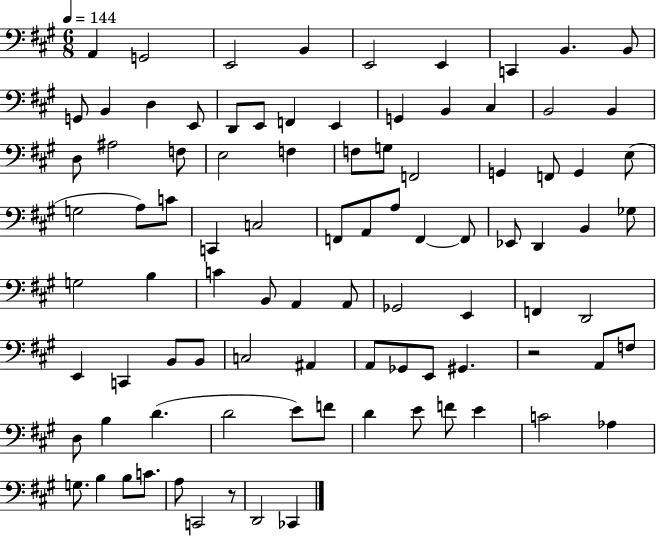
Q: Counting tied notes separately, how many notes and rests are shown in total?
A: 92